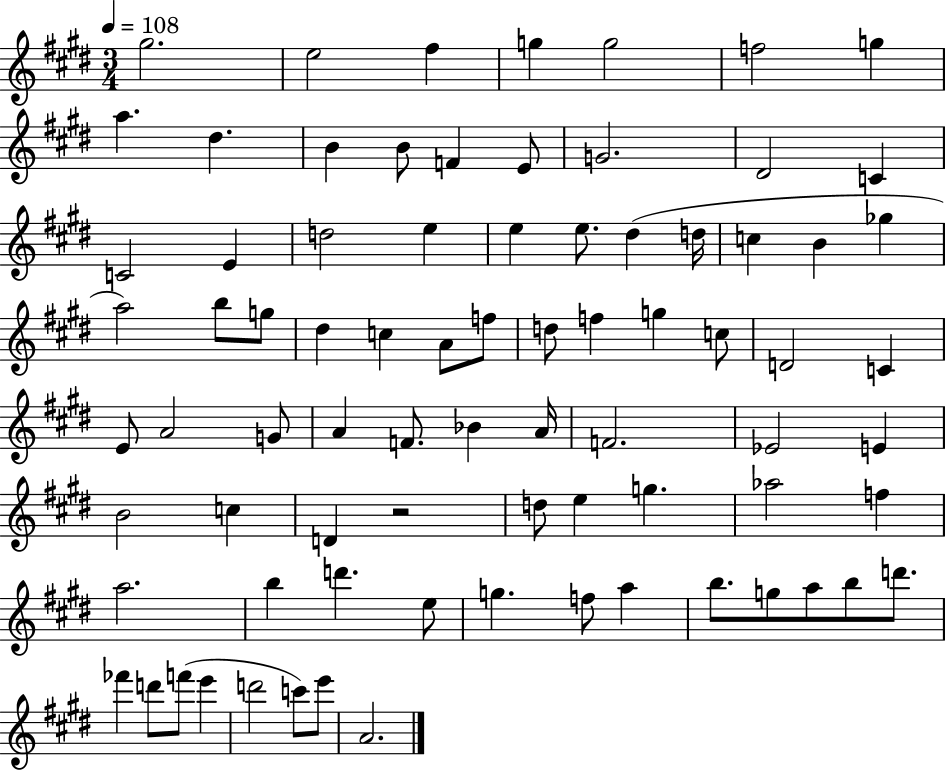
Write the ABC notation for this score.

X:1
T:
M:3/4
L:1/8
Q:1/4=108
K:E
g6 | e4 f2 | =g2 =g4 | =f4 =g2 |
a3 d3 | B2 B =F2 E | =G6 | D4 =C2 |
=C4 E2 | =d4 e2 | e2 e3/2 (d2 =d/2 | =c2 B2 _g2 |
a4) b =g | d2 =c2 A =f | =d =f2 =g2 =c | =D4 =C2 |
E A4 =G | A2 =F3/2 _B2 A/2 | =F6 | _E4 =E2 |
B4 =c2 | =D2 z4 | =d e2 =g3 | _a4 =f2 |
a6 | b2 =d'3 e | =g3 =f a2 | b3/2 =g a b =d'3/2 |
_f'2 =d' (=f' e'2 | =d'4 =c') e' | A6 |]